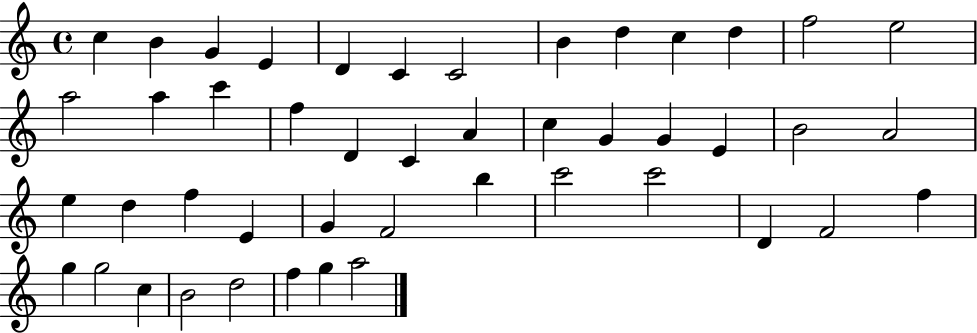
X:1
T:
M:C
L:1/8
K:C
c2 B2 G2 E2 | D2 C2 C4 | B2 d2 c2 d2 | f4 e4 |
a4 a2 c'2 | f2 D2 C2 A2 | c2 G2 G2 E2 | B4 A4 |
e2 d2 f2 E2 | G2 F4 b2 | c'4 c'4 | D2 F4 f2 |
g2 g4 c2 | B4 d4 | f2 g2 a4 |]